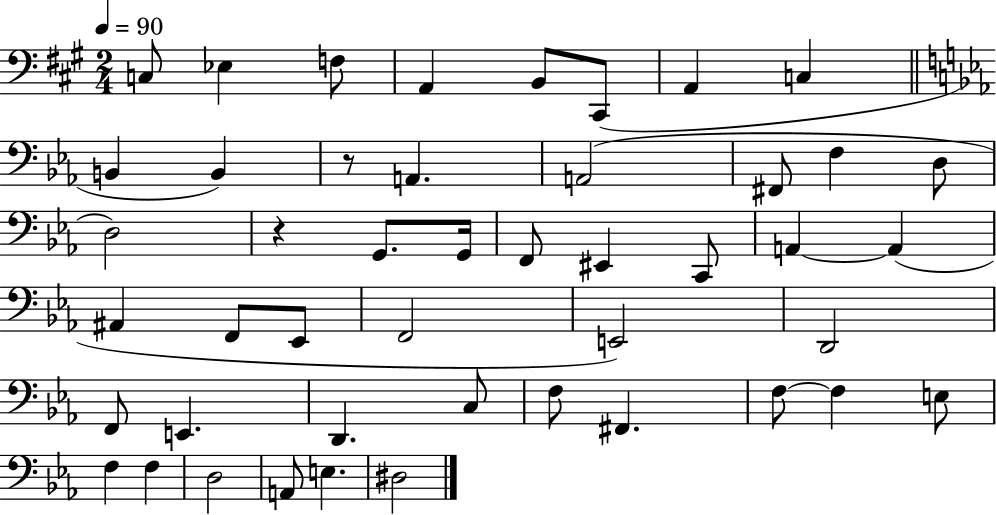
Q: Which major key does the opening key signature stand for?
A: A major